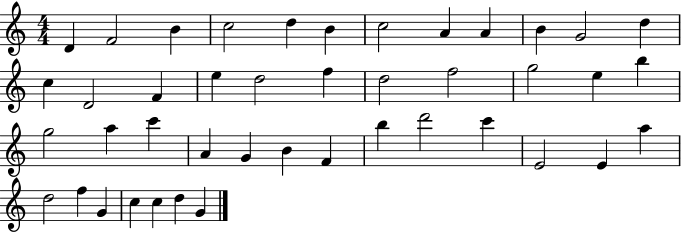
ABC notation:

X:1
T:
M:4/4
L:1/8
K:C
D2 F4 B2 | c4 d2 B2 | c4 A2 A2 | B2 G4 d2 |
c2 D4 F2 | e2 d4 f2 | d4 f4 | g4 e2 b2 |
g4 a2 c'2 | A2 G2 B2 F2 | b2 d'4 c'2 | E4 E2 a2 |
d4 f2 G2 | c2 c2 d2 G2 |]